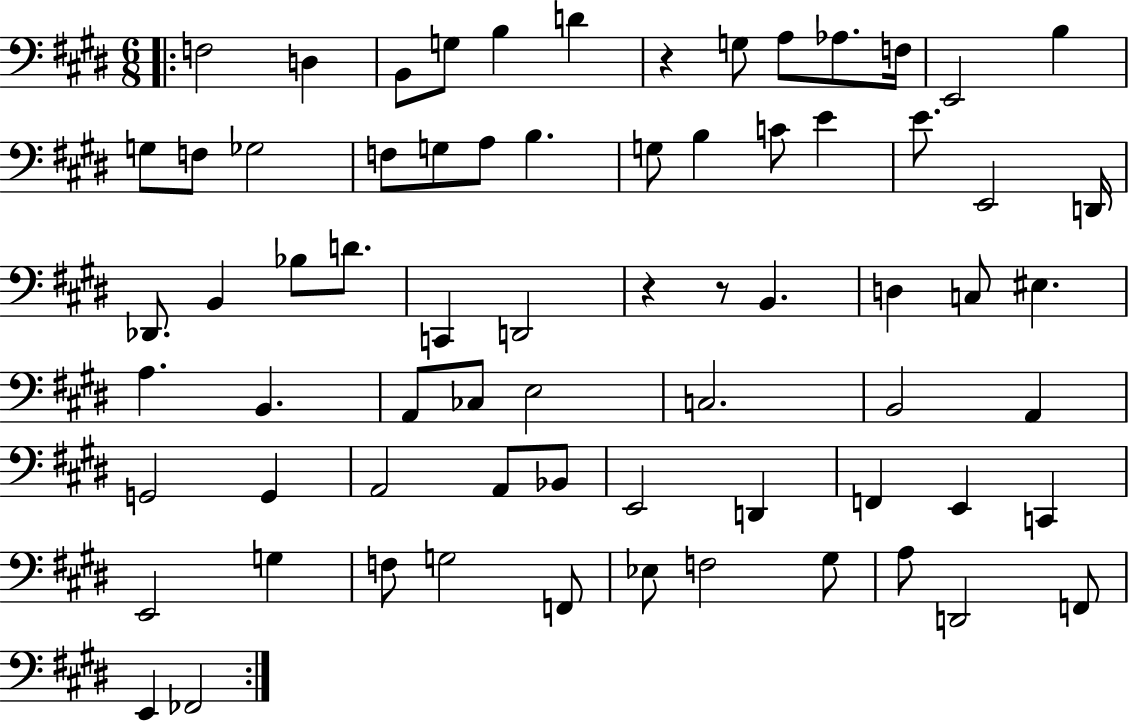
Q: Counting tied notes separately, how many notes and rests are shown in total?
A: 70